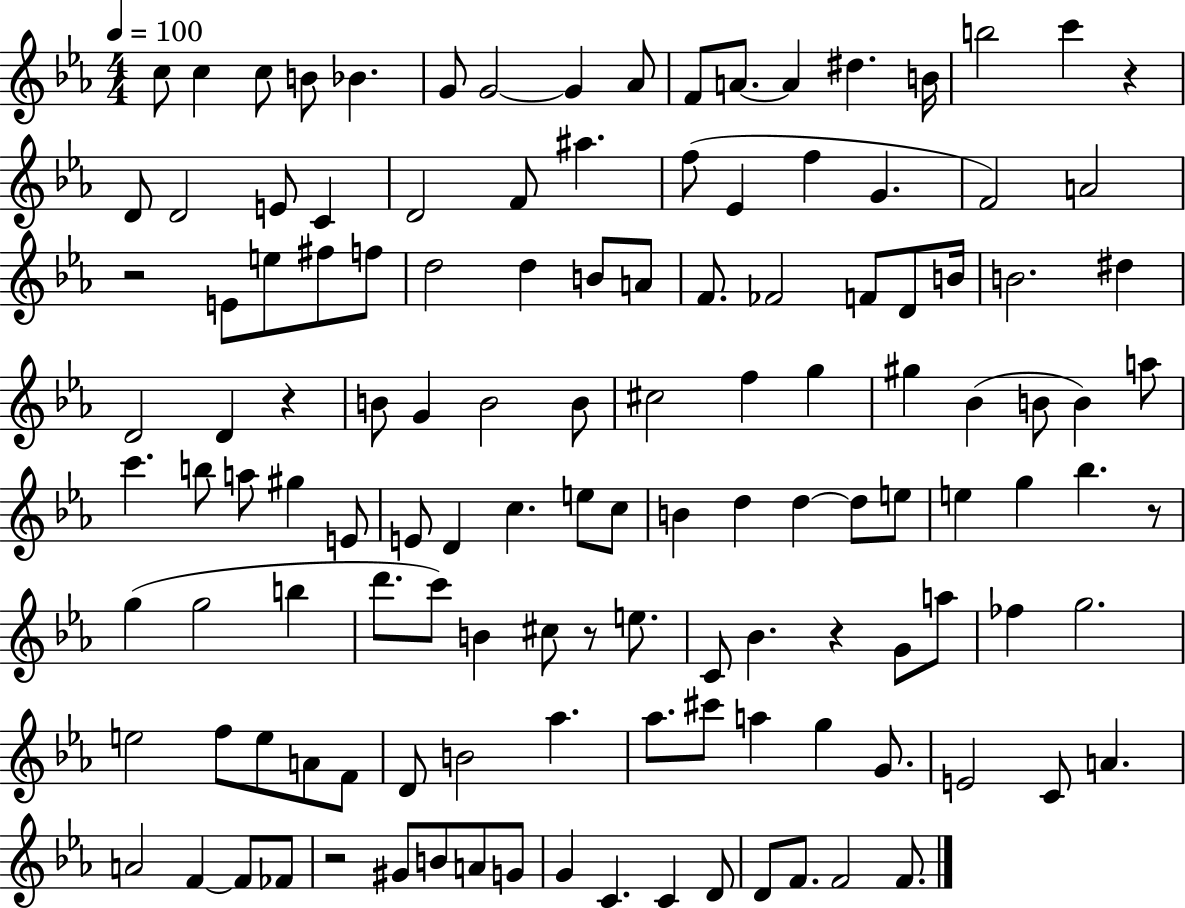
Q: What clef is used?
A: treble